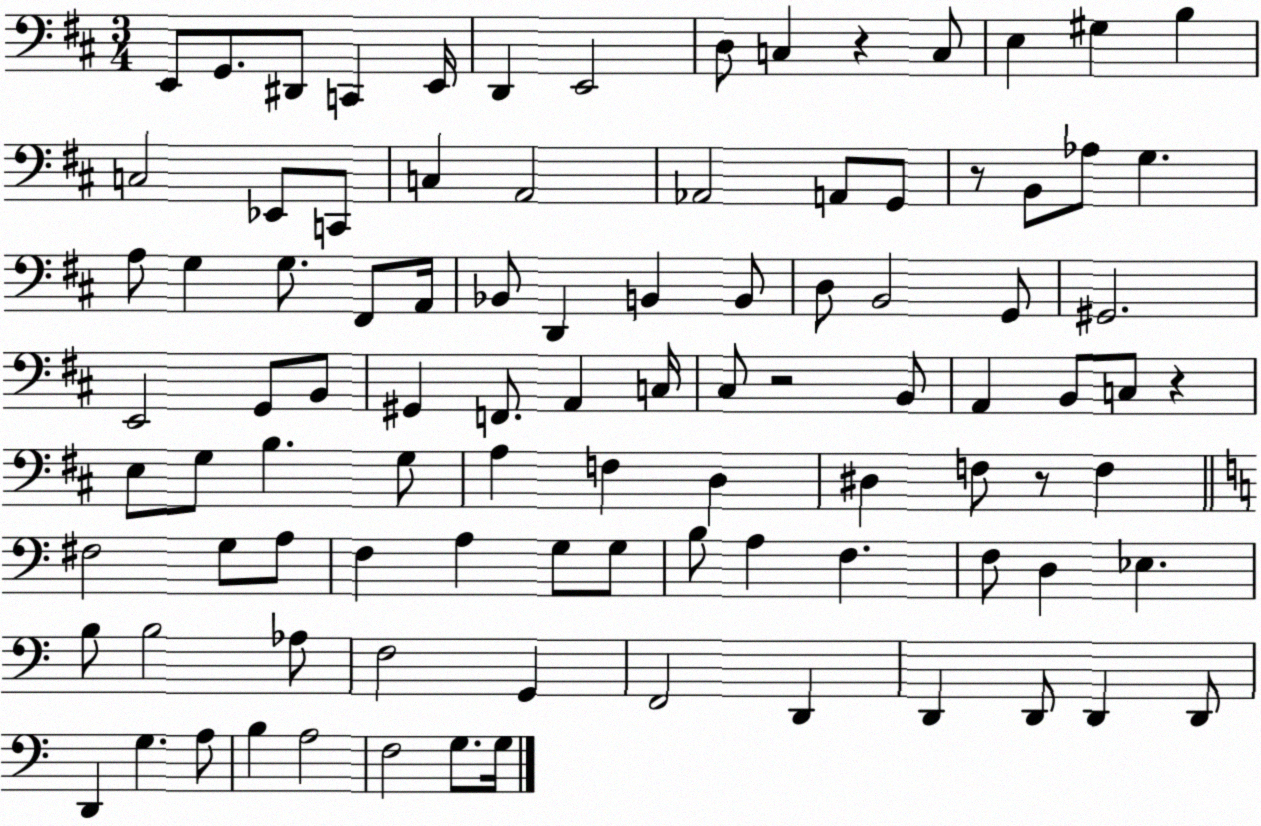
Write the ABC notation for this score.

X:1
T:
M:3/4
L:1/8
K:D clef=bass
E,, G,,3/2 ^D,, =C,,2 E,,/2 | D,,2 E,,4 | D, =C,2 z2 =C, | E,2 ^G,2 B,2 |
=C,4 _E,, =C,, | =C,2 A,,4 | _A,,4 =A,, G,, | z B,, _A, G,3 |
A, G,2 G,3/2 F,, A,,/2 | _B,, D,,2 =B,,2 =B,, | D, B,,4 G,, | ^G,,6 |
E,,4 G,, B,, | ^G,,2 =F,,3/2 A,,2 =C,/2 | C, z4 B,, | A,,2 B,, =C, z2 |
E, G, B,3 G, | A,2 =F,2 D,2 | ^D,2 =F, z =F,2 ||
K:C clef=bass
^F,4 G, A, | F,2 A,2 G, G, | B, A,2 F,3 | F, D,2 _E,3 |
B, B,4 _A, | F,4 G,,2 | F,,4 D,,2 | D,,2 D,, D,,2 D,, |
D,,2 G,3 A, | B,2 A,4 | F,4 G,3/2 G,/2 |]